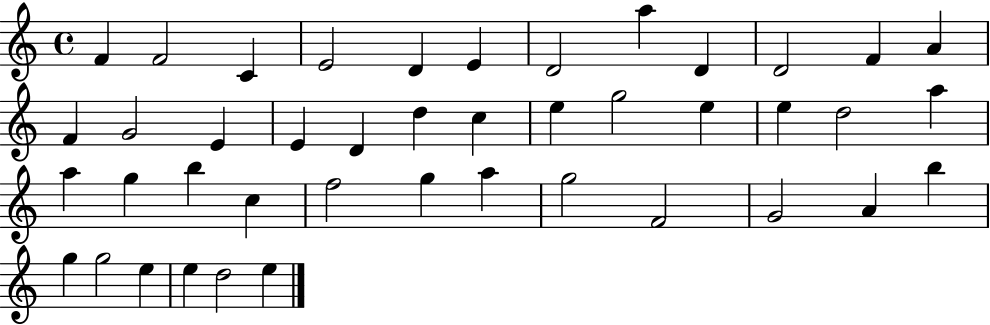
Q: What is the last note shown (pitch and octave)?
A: E5